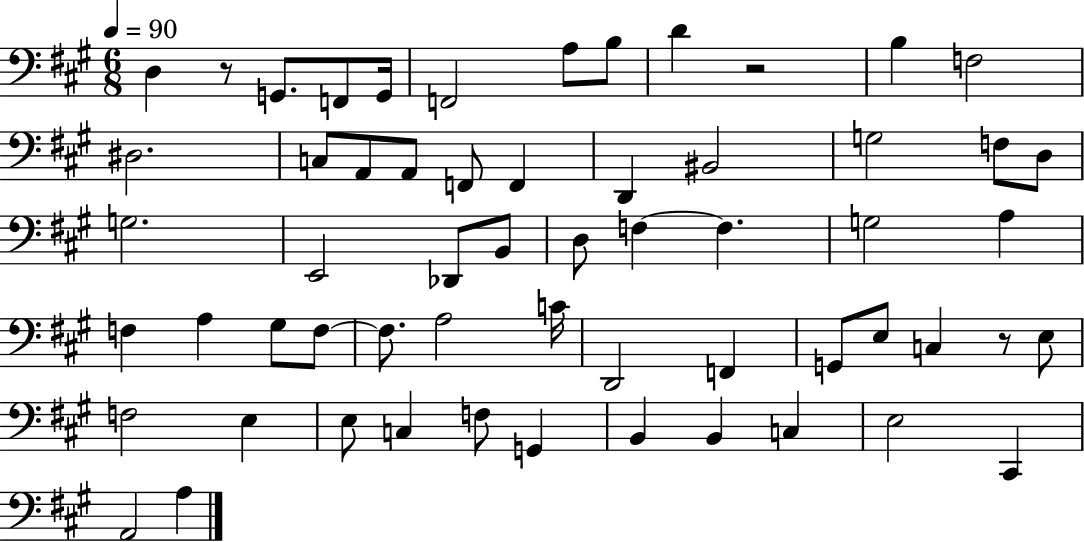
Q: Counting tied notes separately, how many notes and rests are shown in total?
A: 59